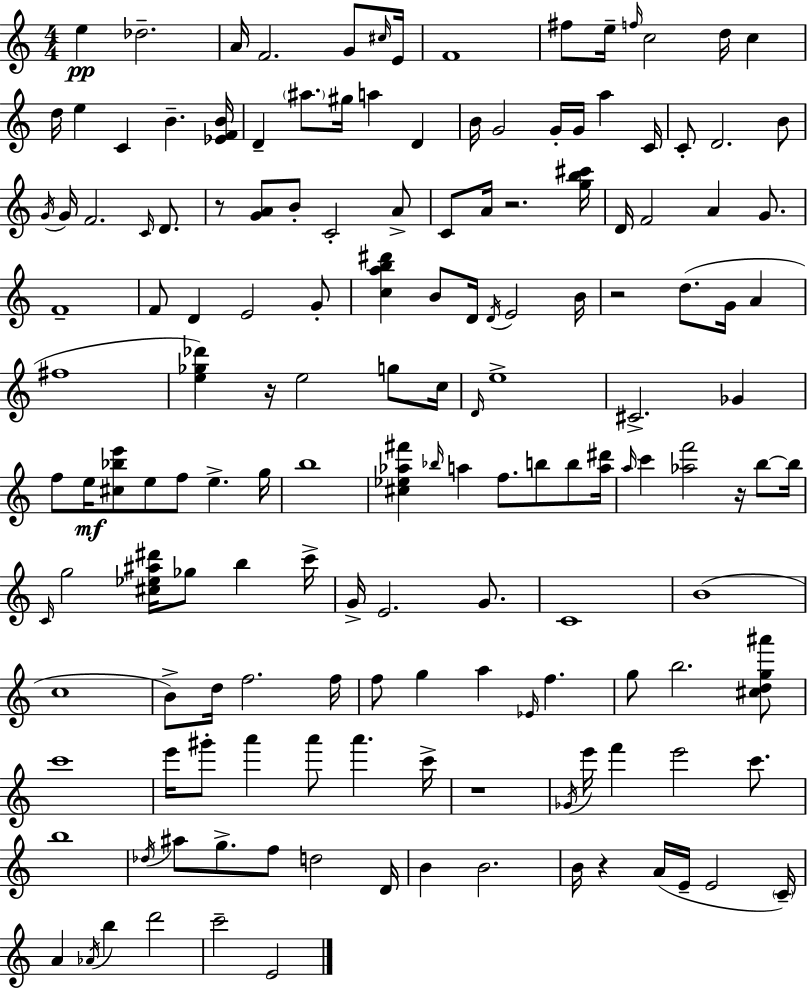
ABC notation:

X:1
T:
M:4/4
L:1/8
K:Am
!pp!e2 !tenuto!_d6 | A/2 F6 G {^c/2} E/2 | F8 | ^f !tenuto!e/2 {=f/2} c4 d/2 c2 |
d/2 e2 C2 !tenuto!B3 [_EFB]/2 | !tenuto!D2 ^a3/2 ^g/2 =a2 D2 | B/2 G4 .G/2 G/2 a2 C/2 | .C D6 B |
{/G/2} G/2 F6 {C/2} D3/2 | z [GA] .B .C4 !accent!A | C A/2 z6 [gb^c']/2 | D/2 F4 A2 G3/2 |
!tenuto!F8 | F D2 E4 .G | [cab^d']2 B =D/2 {/=D/2} E4 B/2 | z4 (d3/2 G/2 A2 |
^f8 | [e_g_d']2) z/2 e4 =g c/2 | {D/2} !accent!e8 | !accent!^C6 _G2 |
f !mf!e/2 [^c_be'] e f !accent!e3 g/2 | b8 | [^c_e_a^f']2 {_b/2} =a2 =f3/2 =b =b [=a^d']/2 | {a/2} c'2 [_af']4 z/2 b- b/2 |
{C/2} g4 [^c_e^a^d']/2 _g b2 !accent!=c'/2 | !accent!G/2 E6 G3/2 | C8 | (B8 |
c8 | !accent!B) d/2 f6 f/2 | f g2 a2 {_E/2} f3 | g b6 [^cdg^a'] |
c'8 | e'/2 .^g' a'2 a' a'3 !accent!c'/2 | z8 | {/_G/2} e'/2 f'2 e'4 c'3/2 |
b8 | {/_d/2} ^a !accent!g3/2 f =d4 =D/2 | B2 B6 | B/2 z2 (A/2 !tenuto!E/2 E4 !tenuto!C/2) |
A2 {/_A/2} b2 d'4 | !tenuto!c'4 E4 |]